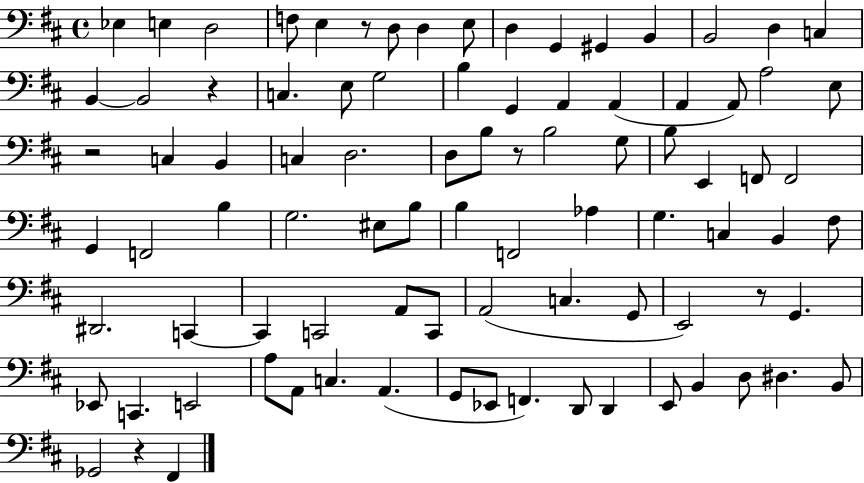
X:1
T:
M:C
L:1/8
K:D clef=bass
_E,2 =E,2 D,4 | =F, E,2 z D, D,2 E, | D,2 G,,2 ^G,,2 B,,2 | B,,4 D,2 =C,2 |
B,,2- B,,4 z2 | =C,3 E, G,4 | B,2 G,,2 A,,2 (A,,2 | A,,2 A,,) A,4 E, |
z4 =C,2 B,,2 | =C,2 D,6 | D, B, z B,4 G, | B, E,,2 =F,, =F,,4 |
G,,2 =F,,4 B,2 | G,6 ^E, B, | B,2 =F,,4 _A,2 | G,3 =C,2 B,,2 F, |
^D,,6 =C,,2- | =C,,2 =C,,4 A,, =C,, | (A,,4 =C,3 G,, | E,,4) z G,,3 |
_E,, =C,,3 =E,,4 | A, A,, =C,3 (A,,3 | G,, _E,, =F,,3) D,, D,,2 | E,, B,,2 D, ^D,3 B,, |
_G,,4 z2 F,,2 |]